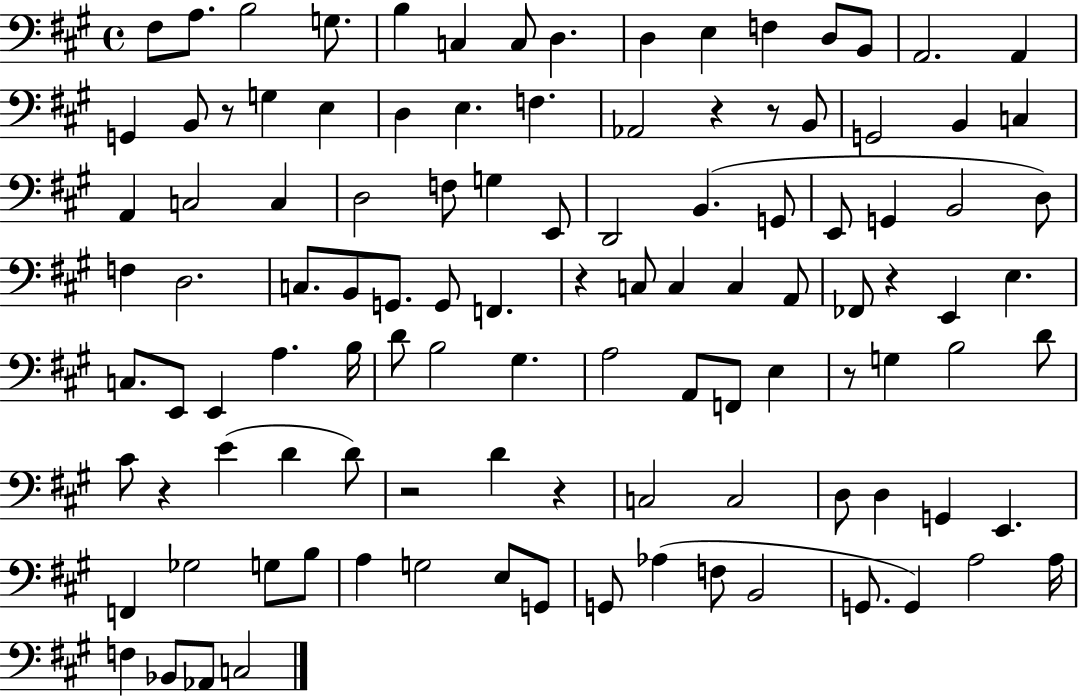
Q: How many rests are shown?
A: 9